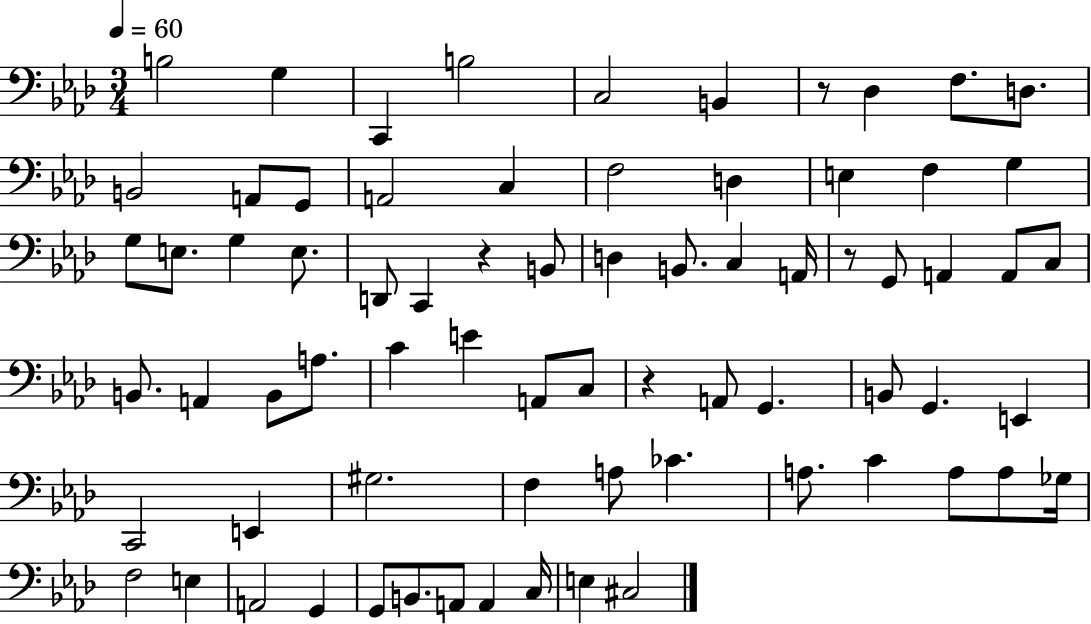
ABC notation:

X:1
T:
M:3/4
L:1/8
Q:1/4=60
K:Ab clef=bass
=B,4 G,2 | C,,2 =B,4 | C,4 =B,,2 | z D,2 F,3/2 =D,3/2 |
=B,,4 =A,, G,, | =A,,4 C,2 | F,4 =D,2 | =E,2 F,2 G,2 |
G, =E,3/2 G,2 =E,3/2 | =D,, C,,2 z2 =B,, | =D,2 =B,,3/2 C,2 =A,,/2 | z G,, =A,,2 =A,, C, |
=B,,3/2 =A,,2 =B,, =A,3/2 | C2 =E2 =A,, C, | z2 =A,, G,,3 | =B,, G,,3 =E,,2 |
C,,4 =E,,2 | ^G,6 | F,2 =A, _C3 | =A,3/2 C2 =A, =A, _G,/2 |
F,4 =E,2 | =A,,4 G,,2 | G,, =B,,3/2 =A,, =A,,2 C,/2 | =E,2 ^C,4 |]